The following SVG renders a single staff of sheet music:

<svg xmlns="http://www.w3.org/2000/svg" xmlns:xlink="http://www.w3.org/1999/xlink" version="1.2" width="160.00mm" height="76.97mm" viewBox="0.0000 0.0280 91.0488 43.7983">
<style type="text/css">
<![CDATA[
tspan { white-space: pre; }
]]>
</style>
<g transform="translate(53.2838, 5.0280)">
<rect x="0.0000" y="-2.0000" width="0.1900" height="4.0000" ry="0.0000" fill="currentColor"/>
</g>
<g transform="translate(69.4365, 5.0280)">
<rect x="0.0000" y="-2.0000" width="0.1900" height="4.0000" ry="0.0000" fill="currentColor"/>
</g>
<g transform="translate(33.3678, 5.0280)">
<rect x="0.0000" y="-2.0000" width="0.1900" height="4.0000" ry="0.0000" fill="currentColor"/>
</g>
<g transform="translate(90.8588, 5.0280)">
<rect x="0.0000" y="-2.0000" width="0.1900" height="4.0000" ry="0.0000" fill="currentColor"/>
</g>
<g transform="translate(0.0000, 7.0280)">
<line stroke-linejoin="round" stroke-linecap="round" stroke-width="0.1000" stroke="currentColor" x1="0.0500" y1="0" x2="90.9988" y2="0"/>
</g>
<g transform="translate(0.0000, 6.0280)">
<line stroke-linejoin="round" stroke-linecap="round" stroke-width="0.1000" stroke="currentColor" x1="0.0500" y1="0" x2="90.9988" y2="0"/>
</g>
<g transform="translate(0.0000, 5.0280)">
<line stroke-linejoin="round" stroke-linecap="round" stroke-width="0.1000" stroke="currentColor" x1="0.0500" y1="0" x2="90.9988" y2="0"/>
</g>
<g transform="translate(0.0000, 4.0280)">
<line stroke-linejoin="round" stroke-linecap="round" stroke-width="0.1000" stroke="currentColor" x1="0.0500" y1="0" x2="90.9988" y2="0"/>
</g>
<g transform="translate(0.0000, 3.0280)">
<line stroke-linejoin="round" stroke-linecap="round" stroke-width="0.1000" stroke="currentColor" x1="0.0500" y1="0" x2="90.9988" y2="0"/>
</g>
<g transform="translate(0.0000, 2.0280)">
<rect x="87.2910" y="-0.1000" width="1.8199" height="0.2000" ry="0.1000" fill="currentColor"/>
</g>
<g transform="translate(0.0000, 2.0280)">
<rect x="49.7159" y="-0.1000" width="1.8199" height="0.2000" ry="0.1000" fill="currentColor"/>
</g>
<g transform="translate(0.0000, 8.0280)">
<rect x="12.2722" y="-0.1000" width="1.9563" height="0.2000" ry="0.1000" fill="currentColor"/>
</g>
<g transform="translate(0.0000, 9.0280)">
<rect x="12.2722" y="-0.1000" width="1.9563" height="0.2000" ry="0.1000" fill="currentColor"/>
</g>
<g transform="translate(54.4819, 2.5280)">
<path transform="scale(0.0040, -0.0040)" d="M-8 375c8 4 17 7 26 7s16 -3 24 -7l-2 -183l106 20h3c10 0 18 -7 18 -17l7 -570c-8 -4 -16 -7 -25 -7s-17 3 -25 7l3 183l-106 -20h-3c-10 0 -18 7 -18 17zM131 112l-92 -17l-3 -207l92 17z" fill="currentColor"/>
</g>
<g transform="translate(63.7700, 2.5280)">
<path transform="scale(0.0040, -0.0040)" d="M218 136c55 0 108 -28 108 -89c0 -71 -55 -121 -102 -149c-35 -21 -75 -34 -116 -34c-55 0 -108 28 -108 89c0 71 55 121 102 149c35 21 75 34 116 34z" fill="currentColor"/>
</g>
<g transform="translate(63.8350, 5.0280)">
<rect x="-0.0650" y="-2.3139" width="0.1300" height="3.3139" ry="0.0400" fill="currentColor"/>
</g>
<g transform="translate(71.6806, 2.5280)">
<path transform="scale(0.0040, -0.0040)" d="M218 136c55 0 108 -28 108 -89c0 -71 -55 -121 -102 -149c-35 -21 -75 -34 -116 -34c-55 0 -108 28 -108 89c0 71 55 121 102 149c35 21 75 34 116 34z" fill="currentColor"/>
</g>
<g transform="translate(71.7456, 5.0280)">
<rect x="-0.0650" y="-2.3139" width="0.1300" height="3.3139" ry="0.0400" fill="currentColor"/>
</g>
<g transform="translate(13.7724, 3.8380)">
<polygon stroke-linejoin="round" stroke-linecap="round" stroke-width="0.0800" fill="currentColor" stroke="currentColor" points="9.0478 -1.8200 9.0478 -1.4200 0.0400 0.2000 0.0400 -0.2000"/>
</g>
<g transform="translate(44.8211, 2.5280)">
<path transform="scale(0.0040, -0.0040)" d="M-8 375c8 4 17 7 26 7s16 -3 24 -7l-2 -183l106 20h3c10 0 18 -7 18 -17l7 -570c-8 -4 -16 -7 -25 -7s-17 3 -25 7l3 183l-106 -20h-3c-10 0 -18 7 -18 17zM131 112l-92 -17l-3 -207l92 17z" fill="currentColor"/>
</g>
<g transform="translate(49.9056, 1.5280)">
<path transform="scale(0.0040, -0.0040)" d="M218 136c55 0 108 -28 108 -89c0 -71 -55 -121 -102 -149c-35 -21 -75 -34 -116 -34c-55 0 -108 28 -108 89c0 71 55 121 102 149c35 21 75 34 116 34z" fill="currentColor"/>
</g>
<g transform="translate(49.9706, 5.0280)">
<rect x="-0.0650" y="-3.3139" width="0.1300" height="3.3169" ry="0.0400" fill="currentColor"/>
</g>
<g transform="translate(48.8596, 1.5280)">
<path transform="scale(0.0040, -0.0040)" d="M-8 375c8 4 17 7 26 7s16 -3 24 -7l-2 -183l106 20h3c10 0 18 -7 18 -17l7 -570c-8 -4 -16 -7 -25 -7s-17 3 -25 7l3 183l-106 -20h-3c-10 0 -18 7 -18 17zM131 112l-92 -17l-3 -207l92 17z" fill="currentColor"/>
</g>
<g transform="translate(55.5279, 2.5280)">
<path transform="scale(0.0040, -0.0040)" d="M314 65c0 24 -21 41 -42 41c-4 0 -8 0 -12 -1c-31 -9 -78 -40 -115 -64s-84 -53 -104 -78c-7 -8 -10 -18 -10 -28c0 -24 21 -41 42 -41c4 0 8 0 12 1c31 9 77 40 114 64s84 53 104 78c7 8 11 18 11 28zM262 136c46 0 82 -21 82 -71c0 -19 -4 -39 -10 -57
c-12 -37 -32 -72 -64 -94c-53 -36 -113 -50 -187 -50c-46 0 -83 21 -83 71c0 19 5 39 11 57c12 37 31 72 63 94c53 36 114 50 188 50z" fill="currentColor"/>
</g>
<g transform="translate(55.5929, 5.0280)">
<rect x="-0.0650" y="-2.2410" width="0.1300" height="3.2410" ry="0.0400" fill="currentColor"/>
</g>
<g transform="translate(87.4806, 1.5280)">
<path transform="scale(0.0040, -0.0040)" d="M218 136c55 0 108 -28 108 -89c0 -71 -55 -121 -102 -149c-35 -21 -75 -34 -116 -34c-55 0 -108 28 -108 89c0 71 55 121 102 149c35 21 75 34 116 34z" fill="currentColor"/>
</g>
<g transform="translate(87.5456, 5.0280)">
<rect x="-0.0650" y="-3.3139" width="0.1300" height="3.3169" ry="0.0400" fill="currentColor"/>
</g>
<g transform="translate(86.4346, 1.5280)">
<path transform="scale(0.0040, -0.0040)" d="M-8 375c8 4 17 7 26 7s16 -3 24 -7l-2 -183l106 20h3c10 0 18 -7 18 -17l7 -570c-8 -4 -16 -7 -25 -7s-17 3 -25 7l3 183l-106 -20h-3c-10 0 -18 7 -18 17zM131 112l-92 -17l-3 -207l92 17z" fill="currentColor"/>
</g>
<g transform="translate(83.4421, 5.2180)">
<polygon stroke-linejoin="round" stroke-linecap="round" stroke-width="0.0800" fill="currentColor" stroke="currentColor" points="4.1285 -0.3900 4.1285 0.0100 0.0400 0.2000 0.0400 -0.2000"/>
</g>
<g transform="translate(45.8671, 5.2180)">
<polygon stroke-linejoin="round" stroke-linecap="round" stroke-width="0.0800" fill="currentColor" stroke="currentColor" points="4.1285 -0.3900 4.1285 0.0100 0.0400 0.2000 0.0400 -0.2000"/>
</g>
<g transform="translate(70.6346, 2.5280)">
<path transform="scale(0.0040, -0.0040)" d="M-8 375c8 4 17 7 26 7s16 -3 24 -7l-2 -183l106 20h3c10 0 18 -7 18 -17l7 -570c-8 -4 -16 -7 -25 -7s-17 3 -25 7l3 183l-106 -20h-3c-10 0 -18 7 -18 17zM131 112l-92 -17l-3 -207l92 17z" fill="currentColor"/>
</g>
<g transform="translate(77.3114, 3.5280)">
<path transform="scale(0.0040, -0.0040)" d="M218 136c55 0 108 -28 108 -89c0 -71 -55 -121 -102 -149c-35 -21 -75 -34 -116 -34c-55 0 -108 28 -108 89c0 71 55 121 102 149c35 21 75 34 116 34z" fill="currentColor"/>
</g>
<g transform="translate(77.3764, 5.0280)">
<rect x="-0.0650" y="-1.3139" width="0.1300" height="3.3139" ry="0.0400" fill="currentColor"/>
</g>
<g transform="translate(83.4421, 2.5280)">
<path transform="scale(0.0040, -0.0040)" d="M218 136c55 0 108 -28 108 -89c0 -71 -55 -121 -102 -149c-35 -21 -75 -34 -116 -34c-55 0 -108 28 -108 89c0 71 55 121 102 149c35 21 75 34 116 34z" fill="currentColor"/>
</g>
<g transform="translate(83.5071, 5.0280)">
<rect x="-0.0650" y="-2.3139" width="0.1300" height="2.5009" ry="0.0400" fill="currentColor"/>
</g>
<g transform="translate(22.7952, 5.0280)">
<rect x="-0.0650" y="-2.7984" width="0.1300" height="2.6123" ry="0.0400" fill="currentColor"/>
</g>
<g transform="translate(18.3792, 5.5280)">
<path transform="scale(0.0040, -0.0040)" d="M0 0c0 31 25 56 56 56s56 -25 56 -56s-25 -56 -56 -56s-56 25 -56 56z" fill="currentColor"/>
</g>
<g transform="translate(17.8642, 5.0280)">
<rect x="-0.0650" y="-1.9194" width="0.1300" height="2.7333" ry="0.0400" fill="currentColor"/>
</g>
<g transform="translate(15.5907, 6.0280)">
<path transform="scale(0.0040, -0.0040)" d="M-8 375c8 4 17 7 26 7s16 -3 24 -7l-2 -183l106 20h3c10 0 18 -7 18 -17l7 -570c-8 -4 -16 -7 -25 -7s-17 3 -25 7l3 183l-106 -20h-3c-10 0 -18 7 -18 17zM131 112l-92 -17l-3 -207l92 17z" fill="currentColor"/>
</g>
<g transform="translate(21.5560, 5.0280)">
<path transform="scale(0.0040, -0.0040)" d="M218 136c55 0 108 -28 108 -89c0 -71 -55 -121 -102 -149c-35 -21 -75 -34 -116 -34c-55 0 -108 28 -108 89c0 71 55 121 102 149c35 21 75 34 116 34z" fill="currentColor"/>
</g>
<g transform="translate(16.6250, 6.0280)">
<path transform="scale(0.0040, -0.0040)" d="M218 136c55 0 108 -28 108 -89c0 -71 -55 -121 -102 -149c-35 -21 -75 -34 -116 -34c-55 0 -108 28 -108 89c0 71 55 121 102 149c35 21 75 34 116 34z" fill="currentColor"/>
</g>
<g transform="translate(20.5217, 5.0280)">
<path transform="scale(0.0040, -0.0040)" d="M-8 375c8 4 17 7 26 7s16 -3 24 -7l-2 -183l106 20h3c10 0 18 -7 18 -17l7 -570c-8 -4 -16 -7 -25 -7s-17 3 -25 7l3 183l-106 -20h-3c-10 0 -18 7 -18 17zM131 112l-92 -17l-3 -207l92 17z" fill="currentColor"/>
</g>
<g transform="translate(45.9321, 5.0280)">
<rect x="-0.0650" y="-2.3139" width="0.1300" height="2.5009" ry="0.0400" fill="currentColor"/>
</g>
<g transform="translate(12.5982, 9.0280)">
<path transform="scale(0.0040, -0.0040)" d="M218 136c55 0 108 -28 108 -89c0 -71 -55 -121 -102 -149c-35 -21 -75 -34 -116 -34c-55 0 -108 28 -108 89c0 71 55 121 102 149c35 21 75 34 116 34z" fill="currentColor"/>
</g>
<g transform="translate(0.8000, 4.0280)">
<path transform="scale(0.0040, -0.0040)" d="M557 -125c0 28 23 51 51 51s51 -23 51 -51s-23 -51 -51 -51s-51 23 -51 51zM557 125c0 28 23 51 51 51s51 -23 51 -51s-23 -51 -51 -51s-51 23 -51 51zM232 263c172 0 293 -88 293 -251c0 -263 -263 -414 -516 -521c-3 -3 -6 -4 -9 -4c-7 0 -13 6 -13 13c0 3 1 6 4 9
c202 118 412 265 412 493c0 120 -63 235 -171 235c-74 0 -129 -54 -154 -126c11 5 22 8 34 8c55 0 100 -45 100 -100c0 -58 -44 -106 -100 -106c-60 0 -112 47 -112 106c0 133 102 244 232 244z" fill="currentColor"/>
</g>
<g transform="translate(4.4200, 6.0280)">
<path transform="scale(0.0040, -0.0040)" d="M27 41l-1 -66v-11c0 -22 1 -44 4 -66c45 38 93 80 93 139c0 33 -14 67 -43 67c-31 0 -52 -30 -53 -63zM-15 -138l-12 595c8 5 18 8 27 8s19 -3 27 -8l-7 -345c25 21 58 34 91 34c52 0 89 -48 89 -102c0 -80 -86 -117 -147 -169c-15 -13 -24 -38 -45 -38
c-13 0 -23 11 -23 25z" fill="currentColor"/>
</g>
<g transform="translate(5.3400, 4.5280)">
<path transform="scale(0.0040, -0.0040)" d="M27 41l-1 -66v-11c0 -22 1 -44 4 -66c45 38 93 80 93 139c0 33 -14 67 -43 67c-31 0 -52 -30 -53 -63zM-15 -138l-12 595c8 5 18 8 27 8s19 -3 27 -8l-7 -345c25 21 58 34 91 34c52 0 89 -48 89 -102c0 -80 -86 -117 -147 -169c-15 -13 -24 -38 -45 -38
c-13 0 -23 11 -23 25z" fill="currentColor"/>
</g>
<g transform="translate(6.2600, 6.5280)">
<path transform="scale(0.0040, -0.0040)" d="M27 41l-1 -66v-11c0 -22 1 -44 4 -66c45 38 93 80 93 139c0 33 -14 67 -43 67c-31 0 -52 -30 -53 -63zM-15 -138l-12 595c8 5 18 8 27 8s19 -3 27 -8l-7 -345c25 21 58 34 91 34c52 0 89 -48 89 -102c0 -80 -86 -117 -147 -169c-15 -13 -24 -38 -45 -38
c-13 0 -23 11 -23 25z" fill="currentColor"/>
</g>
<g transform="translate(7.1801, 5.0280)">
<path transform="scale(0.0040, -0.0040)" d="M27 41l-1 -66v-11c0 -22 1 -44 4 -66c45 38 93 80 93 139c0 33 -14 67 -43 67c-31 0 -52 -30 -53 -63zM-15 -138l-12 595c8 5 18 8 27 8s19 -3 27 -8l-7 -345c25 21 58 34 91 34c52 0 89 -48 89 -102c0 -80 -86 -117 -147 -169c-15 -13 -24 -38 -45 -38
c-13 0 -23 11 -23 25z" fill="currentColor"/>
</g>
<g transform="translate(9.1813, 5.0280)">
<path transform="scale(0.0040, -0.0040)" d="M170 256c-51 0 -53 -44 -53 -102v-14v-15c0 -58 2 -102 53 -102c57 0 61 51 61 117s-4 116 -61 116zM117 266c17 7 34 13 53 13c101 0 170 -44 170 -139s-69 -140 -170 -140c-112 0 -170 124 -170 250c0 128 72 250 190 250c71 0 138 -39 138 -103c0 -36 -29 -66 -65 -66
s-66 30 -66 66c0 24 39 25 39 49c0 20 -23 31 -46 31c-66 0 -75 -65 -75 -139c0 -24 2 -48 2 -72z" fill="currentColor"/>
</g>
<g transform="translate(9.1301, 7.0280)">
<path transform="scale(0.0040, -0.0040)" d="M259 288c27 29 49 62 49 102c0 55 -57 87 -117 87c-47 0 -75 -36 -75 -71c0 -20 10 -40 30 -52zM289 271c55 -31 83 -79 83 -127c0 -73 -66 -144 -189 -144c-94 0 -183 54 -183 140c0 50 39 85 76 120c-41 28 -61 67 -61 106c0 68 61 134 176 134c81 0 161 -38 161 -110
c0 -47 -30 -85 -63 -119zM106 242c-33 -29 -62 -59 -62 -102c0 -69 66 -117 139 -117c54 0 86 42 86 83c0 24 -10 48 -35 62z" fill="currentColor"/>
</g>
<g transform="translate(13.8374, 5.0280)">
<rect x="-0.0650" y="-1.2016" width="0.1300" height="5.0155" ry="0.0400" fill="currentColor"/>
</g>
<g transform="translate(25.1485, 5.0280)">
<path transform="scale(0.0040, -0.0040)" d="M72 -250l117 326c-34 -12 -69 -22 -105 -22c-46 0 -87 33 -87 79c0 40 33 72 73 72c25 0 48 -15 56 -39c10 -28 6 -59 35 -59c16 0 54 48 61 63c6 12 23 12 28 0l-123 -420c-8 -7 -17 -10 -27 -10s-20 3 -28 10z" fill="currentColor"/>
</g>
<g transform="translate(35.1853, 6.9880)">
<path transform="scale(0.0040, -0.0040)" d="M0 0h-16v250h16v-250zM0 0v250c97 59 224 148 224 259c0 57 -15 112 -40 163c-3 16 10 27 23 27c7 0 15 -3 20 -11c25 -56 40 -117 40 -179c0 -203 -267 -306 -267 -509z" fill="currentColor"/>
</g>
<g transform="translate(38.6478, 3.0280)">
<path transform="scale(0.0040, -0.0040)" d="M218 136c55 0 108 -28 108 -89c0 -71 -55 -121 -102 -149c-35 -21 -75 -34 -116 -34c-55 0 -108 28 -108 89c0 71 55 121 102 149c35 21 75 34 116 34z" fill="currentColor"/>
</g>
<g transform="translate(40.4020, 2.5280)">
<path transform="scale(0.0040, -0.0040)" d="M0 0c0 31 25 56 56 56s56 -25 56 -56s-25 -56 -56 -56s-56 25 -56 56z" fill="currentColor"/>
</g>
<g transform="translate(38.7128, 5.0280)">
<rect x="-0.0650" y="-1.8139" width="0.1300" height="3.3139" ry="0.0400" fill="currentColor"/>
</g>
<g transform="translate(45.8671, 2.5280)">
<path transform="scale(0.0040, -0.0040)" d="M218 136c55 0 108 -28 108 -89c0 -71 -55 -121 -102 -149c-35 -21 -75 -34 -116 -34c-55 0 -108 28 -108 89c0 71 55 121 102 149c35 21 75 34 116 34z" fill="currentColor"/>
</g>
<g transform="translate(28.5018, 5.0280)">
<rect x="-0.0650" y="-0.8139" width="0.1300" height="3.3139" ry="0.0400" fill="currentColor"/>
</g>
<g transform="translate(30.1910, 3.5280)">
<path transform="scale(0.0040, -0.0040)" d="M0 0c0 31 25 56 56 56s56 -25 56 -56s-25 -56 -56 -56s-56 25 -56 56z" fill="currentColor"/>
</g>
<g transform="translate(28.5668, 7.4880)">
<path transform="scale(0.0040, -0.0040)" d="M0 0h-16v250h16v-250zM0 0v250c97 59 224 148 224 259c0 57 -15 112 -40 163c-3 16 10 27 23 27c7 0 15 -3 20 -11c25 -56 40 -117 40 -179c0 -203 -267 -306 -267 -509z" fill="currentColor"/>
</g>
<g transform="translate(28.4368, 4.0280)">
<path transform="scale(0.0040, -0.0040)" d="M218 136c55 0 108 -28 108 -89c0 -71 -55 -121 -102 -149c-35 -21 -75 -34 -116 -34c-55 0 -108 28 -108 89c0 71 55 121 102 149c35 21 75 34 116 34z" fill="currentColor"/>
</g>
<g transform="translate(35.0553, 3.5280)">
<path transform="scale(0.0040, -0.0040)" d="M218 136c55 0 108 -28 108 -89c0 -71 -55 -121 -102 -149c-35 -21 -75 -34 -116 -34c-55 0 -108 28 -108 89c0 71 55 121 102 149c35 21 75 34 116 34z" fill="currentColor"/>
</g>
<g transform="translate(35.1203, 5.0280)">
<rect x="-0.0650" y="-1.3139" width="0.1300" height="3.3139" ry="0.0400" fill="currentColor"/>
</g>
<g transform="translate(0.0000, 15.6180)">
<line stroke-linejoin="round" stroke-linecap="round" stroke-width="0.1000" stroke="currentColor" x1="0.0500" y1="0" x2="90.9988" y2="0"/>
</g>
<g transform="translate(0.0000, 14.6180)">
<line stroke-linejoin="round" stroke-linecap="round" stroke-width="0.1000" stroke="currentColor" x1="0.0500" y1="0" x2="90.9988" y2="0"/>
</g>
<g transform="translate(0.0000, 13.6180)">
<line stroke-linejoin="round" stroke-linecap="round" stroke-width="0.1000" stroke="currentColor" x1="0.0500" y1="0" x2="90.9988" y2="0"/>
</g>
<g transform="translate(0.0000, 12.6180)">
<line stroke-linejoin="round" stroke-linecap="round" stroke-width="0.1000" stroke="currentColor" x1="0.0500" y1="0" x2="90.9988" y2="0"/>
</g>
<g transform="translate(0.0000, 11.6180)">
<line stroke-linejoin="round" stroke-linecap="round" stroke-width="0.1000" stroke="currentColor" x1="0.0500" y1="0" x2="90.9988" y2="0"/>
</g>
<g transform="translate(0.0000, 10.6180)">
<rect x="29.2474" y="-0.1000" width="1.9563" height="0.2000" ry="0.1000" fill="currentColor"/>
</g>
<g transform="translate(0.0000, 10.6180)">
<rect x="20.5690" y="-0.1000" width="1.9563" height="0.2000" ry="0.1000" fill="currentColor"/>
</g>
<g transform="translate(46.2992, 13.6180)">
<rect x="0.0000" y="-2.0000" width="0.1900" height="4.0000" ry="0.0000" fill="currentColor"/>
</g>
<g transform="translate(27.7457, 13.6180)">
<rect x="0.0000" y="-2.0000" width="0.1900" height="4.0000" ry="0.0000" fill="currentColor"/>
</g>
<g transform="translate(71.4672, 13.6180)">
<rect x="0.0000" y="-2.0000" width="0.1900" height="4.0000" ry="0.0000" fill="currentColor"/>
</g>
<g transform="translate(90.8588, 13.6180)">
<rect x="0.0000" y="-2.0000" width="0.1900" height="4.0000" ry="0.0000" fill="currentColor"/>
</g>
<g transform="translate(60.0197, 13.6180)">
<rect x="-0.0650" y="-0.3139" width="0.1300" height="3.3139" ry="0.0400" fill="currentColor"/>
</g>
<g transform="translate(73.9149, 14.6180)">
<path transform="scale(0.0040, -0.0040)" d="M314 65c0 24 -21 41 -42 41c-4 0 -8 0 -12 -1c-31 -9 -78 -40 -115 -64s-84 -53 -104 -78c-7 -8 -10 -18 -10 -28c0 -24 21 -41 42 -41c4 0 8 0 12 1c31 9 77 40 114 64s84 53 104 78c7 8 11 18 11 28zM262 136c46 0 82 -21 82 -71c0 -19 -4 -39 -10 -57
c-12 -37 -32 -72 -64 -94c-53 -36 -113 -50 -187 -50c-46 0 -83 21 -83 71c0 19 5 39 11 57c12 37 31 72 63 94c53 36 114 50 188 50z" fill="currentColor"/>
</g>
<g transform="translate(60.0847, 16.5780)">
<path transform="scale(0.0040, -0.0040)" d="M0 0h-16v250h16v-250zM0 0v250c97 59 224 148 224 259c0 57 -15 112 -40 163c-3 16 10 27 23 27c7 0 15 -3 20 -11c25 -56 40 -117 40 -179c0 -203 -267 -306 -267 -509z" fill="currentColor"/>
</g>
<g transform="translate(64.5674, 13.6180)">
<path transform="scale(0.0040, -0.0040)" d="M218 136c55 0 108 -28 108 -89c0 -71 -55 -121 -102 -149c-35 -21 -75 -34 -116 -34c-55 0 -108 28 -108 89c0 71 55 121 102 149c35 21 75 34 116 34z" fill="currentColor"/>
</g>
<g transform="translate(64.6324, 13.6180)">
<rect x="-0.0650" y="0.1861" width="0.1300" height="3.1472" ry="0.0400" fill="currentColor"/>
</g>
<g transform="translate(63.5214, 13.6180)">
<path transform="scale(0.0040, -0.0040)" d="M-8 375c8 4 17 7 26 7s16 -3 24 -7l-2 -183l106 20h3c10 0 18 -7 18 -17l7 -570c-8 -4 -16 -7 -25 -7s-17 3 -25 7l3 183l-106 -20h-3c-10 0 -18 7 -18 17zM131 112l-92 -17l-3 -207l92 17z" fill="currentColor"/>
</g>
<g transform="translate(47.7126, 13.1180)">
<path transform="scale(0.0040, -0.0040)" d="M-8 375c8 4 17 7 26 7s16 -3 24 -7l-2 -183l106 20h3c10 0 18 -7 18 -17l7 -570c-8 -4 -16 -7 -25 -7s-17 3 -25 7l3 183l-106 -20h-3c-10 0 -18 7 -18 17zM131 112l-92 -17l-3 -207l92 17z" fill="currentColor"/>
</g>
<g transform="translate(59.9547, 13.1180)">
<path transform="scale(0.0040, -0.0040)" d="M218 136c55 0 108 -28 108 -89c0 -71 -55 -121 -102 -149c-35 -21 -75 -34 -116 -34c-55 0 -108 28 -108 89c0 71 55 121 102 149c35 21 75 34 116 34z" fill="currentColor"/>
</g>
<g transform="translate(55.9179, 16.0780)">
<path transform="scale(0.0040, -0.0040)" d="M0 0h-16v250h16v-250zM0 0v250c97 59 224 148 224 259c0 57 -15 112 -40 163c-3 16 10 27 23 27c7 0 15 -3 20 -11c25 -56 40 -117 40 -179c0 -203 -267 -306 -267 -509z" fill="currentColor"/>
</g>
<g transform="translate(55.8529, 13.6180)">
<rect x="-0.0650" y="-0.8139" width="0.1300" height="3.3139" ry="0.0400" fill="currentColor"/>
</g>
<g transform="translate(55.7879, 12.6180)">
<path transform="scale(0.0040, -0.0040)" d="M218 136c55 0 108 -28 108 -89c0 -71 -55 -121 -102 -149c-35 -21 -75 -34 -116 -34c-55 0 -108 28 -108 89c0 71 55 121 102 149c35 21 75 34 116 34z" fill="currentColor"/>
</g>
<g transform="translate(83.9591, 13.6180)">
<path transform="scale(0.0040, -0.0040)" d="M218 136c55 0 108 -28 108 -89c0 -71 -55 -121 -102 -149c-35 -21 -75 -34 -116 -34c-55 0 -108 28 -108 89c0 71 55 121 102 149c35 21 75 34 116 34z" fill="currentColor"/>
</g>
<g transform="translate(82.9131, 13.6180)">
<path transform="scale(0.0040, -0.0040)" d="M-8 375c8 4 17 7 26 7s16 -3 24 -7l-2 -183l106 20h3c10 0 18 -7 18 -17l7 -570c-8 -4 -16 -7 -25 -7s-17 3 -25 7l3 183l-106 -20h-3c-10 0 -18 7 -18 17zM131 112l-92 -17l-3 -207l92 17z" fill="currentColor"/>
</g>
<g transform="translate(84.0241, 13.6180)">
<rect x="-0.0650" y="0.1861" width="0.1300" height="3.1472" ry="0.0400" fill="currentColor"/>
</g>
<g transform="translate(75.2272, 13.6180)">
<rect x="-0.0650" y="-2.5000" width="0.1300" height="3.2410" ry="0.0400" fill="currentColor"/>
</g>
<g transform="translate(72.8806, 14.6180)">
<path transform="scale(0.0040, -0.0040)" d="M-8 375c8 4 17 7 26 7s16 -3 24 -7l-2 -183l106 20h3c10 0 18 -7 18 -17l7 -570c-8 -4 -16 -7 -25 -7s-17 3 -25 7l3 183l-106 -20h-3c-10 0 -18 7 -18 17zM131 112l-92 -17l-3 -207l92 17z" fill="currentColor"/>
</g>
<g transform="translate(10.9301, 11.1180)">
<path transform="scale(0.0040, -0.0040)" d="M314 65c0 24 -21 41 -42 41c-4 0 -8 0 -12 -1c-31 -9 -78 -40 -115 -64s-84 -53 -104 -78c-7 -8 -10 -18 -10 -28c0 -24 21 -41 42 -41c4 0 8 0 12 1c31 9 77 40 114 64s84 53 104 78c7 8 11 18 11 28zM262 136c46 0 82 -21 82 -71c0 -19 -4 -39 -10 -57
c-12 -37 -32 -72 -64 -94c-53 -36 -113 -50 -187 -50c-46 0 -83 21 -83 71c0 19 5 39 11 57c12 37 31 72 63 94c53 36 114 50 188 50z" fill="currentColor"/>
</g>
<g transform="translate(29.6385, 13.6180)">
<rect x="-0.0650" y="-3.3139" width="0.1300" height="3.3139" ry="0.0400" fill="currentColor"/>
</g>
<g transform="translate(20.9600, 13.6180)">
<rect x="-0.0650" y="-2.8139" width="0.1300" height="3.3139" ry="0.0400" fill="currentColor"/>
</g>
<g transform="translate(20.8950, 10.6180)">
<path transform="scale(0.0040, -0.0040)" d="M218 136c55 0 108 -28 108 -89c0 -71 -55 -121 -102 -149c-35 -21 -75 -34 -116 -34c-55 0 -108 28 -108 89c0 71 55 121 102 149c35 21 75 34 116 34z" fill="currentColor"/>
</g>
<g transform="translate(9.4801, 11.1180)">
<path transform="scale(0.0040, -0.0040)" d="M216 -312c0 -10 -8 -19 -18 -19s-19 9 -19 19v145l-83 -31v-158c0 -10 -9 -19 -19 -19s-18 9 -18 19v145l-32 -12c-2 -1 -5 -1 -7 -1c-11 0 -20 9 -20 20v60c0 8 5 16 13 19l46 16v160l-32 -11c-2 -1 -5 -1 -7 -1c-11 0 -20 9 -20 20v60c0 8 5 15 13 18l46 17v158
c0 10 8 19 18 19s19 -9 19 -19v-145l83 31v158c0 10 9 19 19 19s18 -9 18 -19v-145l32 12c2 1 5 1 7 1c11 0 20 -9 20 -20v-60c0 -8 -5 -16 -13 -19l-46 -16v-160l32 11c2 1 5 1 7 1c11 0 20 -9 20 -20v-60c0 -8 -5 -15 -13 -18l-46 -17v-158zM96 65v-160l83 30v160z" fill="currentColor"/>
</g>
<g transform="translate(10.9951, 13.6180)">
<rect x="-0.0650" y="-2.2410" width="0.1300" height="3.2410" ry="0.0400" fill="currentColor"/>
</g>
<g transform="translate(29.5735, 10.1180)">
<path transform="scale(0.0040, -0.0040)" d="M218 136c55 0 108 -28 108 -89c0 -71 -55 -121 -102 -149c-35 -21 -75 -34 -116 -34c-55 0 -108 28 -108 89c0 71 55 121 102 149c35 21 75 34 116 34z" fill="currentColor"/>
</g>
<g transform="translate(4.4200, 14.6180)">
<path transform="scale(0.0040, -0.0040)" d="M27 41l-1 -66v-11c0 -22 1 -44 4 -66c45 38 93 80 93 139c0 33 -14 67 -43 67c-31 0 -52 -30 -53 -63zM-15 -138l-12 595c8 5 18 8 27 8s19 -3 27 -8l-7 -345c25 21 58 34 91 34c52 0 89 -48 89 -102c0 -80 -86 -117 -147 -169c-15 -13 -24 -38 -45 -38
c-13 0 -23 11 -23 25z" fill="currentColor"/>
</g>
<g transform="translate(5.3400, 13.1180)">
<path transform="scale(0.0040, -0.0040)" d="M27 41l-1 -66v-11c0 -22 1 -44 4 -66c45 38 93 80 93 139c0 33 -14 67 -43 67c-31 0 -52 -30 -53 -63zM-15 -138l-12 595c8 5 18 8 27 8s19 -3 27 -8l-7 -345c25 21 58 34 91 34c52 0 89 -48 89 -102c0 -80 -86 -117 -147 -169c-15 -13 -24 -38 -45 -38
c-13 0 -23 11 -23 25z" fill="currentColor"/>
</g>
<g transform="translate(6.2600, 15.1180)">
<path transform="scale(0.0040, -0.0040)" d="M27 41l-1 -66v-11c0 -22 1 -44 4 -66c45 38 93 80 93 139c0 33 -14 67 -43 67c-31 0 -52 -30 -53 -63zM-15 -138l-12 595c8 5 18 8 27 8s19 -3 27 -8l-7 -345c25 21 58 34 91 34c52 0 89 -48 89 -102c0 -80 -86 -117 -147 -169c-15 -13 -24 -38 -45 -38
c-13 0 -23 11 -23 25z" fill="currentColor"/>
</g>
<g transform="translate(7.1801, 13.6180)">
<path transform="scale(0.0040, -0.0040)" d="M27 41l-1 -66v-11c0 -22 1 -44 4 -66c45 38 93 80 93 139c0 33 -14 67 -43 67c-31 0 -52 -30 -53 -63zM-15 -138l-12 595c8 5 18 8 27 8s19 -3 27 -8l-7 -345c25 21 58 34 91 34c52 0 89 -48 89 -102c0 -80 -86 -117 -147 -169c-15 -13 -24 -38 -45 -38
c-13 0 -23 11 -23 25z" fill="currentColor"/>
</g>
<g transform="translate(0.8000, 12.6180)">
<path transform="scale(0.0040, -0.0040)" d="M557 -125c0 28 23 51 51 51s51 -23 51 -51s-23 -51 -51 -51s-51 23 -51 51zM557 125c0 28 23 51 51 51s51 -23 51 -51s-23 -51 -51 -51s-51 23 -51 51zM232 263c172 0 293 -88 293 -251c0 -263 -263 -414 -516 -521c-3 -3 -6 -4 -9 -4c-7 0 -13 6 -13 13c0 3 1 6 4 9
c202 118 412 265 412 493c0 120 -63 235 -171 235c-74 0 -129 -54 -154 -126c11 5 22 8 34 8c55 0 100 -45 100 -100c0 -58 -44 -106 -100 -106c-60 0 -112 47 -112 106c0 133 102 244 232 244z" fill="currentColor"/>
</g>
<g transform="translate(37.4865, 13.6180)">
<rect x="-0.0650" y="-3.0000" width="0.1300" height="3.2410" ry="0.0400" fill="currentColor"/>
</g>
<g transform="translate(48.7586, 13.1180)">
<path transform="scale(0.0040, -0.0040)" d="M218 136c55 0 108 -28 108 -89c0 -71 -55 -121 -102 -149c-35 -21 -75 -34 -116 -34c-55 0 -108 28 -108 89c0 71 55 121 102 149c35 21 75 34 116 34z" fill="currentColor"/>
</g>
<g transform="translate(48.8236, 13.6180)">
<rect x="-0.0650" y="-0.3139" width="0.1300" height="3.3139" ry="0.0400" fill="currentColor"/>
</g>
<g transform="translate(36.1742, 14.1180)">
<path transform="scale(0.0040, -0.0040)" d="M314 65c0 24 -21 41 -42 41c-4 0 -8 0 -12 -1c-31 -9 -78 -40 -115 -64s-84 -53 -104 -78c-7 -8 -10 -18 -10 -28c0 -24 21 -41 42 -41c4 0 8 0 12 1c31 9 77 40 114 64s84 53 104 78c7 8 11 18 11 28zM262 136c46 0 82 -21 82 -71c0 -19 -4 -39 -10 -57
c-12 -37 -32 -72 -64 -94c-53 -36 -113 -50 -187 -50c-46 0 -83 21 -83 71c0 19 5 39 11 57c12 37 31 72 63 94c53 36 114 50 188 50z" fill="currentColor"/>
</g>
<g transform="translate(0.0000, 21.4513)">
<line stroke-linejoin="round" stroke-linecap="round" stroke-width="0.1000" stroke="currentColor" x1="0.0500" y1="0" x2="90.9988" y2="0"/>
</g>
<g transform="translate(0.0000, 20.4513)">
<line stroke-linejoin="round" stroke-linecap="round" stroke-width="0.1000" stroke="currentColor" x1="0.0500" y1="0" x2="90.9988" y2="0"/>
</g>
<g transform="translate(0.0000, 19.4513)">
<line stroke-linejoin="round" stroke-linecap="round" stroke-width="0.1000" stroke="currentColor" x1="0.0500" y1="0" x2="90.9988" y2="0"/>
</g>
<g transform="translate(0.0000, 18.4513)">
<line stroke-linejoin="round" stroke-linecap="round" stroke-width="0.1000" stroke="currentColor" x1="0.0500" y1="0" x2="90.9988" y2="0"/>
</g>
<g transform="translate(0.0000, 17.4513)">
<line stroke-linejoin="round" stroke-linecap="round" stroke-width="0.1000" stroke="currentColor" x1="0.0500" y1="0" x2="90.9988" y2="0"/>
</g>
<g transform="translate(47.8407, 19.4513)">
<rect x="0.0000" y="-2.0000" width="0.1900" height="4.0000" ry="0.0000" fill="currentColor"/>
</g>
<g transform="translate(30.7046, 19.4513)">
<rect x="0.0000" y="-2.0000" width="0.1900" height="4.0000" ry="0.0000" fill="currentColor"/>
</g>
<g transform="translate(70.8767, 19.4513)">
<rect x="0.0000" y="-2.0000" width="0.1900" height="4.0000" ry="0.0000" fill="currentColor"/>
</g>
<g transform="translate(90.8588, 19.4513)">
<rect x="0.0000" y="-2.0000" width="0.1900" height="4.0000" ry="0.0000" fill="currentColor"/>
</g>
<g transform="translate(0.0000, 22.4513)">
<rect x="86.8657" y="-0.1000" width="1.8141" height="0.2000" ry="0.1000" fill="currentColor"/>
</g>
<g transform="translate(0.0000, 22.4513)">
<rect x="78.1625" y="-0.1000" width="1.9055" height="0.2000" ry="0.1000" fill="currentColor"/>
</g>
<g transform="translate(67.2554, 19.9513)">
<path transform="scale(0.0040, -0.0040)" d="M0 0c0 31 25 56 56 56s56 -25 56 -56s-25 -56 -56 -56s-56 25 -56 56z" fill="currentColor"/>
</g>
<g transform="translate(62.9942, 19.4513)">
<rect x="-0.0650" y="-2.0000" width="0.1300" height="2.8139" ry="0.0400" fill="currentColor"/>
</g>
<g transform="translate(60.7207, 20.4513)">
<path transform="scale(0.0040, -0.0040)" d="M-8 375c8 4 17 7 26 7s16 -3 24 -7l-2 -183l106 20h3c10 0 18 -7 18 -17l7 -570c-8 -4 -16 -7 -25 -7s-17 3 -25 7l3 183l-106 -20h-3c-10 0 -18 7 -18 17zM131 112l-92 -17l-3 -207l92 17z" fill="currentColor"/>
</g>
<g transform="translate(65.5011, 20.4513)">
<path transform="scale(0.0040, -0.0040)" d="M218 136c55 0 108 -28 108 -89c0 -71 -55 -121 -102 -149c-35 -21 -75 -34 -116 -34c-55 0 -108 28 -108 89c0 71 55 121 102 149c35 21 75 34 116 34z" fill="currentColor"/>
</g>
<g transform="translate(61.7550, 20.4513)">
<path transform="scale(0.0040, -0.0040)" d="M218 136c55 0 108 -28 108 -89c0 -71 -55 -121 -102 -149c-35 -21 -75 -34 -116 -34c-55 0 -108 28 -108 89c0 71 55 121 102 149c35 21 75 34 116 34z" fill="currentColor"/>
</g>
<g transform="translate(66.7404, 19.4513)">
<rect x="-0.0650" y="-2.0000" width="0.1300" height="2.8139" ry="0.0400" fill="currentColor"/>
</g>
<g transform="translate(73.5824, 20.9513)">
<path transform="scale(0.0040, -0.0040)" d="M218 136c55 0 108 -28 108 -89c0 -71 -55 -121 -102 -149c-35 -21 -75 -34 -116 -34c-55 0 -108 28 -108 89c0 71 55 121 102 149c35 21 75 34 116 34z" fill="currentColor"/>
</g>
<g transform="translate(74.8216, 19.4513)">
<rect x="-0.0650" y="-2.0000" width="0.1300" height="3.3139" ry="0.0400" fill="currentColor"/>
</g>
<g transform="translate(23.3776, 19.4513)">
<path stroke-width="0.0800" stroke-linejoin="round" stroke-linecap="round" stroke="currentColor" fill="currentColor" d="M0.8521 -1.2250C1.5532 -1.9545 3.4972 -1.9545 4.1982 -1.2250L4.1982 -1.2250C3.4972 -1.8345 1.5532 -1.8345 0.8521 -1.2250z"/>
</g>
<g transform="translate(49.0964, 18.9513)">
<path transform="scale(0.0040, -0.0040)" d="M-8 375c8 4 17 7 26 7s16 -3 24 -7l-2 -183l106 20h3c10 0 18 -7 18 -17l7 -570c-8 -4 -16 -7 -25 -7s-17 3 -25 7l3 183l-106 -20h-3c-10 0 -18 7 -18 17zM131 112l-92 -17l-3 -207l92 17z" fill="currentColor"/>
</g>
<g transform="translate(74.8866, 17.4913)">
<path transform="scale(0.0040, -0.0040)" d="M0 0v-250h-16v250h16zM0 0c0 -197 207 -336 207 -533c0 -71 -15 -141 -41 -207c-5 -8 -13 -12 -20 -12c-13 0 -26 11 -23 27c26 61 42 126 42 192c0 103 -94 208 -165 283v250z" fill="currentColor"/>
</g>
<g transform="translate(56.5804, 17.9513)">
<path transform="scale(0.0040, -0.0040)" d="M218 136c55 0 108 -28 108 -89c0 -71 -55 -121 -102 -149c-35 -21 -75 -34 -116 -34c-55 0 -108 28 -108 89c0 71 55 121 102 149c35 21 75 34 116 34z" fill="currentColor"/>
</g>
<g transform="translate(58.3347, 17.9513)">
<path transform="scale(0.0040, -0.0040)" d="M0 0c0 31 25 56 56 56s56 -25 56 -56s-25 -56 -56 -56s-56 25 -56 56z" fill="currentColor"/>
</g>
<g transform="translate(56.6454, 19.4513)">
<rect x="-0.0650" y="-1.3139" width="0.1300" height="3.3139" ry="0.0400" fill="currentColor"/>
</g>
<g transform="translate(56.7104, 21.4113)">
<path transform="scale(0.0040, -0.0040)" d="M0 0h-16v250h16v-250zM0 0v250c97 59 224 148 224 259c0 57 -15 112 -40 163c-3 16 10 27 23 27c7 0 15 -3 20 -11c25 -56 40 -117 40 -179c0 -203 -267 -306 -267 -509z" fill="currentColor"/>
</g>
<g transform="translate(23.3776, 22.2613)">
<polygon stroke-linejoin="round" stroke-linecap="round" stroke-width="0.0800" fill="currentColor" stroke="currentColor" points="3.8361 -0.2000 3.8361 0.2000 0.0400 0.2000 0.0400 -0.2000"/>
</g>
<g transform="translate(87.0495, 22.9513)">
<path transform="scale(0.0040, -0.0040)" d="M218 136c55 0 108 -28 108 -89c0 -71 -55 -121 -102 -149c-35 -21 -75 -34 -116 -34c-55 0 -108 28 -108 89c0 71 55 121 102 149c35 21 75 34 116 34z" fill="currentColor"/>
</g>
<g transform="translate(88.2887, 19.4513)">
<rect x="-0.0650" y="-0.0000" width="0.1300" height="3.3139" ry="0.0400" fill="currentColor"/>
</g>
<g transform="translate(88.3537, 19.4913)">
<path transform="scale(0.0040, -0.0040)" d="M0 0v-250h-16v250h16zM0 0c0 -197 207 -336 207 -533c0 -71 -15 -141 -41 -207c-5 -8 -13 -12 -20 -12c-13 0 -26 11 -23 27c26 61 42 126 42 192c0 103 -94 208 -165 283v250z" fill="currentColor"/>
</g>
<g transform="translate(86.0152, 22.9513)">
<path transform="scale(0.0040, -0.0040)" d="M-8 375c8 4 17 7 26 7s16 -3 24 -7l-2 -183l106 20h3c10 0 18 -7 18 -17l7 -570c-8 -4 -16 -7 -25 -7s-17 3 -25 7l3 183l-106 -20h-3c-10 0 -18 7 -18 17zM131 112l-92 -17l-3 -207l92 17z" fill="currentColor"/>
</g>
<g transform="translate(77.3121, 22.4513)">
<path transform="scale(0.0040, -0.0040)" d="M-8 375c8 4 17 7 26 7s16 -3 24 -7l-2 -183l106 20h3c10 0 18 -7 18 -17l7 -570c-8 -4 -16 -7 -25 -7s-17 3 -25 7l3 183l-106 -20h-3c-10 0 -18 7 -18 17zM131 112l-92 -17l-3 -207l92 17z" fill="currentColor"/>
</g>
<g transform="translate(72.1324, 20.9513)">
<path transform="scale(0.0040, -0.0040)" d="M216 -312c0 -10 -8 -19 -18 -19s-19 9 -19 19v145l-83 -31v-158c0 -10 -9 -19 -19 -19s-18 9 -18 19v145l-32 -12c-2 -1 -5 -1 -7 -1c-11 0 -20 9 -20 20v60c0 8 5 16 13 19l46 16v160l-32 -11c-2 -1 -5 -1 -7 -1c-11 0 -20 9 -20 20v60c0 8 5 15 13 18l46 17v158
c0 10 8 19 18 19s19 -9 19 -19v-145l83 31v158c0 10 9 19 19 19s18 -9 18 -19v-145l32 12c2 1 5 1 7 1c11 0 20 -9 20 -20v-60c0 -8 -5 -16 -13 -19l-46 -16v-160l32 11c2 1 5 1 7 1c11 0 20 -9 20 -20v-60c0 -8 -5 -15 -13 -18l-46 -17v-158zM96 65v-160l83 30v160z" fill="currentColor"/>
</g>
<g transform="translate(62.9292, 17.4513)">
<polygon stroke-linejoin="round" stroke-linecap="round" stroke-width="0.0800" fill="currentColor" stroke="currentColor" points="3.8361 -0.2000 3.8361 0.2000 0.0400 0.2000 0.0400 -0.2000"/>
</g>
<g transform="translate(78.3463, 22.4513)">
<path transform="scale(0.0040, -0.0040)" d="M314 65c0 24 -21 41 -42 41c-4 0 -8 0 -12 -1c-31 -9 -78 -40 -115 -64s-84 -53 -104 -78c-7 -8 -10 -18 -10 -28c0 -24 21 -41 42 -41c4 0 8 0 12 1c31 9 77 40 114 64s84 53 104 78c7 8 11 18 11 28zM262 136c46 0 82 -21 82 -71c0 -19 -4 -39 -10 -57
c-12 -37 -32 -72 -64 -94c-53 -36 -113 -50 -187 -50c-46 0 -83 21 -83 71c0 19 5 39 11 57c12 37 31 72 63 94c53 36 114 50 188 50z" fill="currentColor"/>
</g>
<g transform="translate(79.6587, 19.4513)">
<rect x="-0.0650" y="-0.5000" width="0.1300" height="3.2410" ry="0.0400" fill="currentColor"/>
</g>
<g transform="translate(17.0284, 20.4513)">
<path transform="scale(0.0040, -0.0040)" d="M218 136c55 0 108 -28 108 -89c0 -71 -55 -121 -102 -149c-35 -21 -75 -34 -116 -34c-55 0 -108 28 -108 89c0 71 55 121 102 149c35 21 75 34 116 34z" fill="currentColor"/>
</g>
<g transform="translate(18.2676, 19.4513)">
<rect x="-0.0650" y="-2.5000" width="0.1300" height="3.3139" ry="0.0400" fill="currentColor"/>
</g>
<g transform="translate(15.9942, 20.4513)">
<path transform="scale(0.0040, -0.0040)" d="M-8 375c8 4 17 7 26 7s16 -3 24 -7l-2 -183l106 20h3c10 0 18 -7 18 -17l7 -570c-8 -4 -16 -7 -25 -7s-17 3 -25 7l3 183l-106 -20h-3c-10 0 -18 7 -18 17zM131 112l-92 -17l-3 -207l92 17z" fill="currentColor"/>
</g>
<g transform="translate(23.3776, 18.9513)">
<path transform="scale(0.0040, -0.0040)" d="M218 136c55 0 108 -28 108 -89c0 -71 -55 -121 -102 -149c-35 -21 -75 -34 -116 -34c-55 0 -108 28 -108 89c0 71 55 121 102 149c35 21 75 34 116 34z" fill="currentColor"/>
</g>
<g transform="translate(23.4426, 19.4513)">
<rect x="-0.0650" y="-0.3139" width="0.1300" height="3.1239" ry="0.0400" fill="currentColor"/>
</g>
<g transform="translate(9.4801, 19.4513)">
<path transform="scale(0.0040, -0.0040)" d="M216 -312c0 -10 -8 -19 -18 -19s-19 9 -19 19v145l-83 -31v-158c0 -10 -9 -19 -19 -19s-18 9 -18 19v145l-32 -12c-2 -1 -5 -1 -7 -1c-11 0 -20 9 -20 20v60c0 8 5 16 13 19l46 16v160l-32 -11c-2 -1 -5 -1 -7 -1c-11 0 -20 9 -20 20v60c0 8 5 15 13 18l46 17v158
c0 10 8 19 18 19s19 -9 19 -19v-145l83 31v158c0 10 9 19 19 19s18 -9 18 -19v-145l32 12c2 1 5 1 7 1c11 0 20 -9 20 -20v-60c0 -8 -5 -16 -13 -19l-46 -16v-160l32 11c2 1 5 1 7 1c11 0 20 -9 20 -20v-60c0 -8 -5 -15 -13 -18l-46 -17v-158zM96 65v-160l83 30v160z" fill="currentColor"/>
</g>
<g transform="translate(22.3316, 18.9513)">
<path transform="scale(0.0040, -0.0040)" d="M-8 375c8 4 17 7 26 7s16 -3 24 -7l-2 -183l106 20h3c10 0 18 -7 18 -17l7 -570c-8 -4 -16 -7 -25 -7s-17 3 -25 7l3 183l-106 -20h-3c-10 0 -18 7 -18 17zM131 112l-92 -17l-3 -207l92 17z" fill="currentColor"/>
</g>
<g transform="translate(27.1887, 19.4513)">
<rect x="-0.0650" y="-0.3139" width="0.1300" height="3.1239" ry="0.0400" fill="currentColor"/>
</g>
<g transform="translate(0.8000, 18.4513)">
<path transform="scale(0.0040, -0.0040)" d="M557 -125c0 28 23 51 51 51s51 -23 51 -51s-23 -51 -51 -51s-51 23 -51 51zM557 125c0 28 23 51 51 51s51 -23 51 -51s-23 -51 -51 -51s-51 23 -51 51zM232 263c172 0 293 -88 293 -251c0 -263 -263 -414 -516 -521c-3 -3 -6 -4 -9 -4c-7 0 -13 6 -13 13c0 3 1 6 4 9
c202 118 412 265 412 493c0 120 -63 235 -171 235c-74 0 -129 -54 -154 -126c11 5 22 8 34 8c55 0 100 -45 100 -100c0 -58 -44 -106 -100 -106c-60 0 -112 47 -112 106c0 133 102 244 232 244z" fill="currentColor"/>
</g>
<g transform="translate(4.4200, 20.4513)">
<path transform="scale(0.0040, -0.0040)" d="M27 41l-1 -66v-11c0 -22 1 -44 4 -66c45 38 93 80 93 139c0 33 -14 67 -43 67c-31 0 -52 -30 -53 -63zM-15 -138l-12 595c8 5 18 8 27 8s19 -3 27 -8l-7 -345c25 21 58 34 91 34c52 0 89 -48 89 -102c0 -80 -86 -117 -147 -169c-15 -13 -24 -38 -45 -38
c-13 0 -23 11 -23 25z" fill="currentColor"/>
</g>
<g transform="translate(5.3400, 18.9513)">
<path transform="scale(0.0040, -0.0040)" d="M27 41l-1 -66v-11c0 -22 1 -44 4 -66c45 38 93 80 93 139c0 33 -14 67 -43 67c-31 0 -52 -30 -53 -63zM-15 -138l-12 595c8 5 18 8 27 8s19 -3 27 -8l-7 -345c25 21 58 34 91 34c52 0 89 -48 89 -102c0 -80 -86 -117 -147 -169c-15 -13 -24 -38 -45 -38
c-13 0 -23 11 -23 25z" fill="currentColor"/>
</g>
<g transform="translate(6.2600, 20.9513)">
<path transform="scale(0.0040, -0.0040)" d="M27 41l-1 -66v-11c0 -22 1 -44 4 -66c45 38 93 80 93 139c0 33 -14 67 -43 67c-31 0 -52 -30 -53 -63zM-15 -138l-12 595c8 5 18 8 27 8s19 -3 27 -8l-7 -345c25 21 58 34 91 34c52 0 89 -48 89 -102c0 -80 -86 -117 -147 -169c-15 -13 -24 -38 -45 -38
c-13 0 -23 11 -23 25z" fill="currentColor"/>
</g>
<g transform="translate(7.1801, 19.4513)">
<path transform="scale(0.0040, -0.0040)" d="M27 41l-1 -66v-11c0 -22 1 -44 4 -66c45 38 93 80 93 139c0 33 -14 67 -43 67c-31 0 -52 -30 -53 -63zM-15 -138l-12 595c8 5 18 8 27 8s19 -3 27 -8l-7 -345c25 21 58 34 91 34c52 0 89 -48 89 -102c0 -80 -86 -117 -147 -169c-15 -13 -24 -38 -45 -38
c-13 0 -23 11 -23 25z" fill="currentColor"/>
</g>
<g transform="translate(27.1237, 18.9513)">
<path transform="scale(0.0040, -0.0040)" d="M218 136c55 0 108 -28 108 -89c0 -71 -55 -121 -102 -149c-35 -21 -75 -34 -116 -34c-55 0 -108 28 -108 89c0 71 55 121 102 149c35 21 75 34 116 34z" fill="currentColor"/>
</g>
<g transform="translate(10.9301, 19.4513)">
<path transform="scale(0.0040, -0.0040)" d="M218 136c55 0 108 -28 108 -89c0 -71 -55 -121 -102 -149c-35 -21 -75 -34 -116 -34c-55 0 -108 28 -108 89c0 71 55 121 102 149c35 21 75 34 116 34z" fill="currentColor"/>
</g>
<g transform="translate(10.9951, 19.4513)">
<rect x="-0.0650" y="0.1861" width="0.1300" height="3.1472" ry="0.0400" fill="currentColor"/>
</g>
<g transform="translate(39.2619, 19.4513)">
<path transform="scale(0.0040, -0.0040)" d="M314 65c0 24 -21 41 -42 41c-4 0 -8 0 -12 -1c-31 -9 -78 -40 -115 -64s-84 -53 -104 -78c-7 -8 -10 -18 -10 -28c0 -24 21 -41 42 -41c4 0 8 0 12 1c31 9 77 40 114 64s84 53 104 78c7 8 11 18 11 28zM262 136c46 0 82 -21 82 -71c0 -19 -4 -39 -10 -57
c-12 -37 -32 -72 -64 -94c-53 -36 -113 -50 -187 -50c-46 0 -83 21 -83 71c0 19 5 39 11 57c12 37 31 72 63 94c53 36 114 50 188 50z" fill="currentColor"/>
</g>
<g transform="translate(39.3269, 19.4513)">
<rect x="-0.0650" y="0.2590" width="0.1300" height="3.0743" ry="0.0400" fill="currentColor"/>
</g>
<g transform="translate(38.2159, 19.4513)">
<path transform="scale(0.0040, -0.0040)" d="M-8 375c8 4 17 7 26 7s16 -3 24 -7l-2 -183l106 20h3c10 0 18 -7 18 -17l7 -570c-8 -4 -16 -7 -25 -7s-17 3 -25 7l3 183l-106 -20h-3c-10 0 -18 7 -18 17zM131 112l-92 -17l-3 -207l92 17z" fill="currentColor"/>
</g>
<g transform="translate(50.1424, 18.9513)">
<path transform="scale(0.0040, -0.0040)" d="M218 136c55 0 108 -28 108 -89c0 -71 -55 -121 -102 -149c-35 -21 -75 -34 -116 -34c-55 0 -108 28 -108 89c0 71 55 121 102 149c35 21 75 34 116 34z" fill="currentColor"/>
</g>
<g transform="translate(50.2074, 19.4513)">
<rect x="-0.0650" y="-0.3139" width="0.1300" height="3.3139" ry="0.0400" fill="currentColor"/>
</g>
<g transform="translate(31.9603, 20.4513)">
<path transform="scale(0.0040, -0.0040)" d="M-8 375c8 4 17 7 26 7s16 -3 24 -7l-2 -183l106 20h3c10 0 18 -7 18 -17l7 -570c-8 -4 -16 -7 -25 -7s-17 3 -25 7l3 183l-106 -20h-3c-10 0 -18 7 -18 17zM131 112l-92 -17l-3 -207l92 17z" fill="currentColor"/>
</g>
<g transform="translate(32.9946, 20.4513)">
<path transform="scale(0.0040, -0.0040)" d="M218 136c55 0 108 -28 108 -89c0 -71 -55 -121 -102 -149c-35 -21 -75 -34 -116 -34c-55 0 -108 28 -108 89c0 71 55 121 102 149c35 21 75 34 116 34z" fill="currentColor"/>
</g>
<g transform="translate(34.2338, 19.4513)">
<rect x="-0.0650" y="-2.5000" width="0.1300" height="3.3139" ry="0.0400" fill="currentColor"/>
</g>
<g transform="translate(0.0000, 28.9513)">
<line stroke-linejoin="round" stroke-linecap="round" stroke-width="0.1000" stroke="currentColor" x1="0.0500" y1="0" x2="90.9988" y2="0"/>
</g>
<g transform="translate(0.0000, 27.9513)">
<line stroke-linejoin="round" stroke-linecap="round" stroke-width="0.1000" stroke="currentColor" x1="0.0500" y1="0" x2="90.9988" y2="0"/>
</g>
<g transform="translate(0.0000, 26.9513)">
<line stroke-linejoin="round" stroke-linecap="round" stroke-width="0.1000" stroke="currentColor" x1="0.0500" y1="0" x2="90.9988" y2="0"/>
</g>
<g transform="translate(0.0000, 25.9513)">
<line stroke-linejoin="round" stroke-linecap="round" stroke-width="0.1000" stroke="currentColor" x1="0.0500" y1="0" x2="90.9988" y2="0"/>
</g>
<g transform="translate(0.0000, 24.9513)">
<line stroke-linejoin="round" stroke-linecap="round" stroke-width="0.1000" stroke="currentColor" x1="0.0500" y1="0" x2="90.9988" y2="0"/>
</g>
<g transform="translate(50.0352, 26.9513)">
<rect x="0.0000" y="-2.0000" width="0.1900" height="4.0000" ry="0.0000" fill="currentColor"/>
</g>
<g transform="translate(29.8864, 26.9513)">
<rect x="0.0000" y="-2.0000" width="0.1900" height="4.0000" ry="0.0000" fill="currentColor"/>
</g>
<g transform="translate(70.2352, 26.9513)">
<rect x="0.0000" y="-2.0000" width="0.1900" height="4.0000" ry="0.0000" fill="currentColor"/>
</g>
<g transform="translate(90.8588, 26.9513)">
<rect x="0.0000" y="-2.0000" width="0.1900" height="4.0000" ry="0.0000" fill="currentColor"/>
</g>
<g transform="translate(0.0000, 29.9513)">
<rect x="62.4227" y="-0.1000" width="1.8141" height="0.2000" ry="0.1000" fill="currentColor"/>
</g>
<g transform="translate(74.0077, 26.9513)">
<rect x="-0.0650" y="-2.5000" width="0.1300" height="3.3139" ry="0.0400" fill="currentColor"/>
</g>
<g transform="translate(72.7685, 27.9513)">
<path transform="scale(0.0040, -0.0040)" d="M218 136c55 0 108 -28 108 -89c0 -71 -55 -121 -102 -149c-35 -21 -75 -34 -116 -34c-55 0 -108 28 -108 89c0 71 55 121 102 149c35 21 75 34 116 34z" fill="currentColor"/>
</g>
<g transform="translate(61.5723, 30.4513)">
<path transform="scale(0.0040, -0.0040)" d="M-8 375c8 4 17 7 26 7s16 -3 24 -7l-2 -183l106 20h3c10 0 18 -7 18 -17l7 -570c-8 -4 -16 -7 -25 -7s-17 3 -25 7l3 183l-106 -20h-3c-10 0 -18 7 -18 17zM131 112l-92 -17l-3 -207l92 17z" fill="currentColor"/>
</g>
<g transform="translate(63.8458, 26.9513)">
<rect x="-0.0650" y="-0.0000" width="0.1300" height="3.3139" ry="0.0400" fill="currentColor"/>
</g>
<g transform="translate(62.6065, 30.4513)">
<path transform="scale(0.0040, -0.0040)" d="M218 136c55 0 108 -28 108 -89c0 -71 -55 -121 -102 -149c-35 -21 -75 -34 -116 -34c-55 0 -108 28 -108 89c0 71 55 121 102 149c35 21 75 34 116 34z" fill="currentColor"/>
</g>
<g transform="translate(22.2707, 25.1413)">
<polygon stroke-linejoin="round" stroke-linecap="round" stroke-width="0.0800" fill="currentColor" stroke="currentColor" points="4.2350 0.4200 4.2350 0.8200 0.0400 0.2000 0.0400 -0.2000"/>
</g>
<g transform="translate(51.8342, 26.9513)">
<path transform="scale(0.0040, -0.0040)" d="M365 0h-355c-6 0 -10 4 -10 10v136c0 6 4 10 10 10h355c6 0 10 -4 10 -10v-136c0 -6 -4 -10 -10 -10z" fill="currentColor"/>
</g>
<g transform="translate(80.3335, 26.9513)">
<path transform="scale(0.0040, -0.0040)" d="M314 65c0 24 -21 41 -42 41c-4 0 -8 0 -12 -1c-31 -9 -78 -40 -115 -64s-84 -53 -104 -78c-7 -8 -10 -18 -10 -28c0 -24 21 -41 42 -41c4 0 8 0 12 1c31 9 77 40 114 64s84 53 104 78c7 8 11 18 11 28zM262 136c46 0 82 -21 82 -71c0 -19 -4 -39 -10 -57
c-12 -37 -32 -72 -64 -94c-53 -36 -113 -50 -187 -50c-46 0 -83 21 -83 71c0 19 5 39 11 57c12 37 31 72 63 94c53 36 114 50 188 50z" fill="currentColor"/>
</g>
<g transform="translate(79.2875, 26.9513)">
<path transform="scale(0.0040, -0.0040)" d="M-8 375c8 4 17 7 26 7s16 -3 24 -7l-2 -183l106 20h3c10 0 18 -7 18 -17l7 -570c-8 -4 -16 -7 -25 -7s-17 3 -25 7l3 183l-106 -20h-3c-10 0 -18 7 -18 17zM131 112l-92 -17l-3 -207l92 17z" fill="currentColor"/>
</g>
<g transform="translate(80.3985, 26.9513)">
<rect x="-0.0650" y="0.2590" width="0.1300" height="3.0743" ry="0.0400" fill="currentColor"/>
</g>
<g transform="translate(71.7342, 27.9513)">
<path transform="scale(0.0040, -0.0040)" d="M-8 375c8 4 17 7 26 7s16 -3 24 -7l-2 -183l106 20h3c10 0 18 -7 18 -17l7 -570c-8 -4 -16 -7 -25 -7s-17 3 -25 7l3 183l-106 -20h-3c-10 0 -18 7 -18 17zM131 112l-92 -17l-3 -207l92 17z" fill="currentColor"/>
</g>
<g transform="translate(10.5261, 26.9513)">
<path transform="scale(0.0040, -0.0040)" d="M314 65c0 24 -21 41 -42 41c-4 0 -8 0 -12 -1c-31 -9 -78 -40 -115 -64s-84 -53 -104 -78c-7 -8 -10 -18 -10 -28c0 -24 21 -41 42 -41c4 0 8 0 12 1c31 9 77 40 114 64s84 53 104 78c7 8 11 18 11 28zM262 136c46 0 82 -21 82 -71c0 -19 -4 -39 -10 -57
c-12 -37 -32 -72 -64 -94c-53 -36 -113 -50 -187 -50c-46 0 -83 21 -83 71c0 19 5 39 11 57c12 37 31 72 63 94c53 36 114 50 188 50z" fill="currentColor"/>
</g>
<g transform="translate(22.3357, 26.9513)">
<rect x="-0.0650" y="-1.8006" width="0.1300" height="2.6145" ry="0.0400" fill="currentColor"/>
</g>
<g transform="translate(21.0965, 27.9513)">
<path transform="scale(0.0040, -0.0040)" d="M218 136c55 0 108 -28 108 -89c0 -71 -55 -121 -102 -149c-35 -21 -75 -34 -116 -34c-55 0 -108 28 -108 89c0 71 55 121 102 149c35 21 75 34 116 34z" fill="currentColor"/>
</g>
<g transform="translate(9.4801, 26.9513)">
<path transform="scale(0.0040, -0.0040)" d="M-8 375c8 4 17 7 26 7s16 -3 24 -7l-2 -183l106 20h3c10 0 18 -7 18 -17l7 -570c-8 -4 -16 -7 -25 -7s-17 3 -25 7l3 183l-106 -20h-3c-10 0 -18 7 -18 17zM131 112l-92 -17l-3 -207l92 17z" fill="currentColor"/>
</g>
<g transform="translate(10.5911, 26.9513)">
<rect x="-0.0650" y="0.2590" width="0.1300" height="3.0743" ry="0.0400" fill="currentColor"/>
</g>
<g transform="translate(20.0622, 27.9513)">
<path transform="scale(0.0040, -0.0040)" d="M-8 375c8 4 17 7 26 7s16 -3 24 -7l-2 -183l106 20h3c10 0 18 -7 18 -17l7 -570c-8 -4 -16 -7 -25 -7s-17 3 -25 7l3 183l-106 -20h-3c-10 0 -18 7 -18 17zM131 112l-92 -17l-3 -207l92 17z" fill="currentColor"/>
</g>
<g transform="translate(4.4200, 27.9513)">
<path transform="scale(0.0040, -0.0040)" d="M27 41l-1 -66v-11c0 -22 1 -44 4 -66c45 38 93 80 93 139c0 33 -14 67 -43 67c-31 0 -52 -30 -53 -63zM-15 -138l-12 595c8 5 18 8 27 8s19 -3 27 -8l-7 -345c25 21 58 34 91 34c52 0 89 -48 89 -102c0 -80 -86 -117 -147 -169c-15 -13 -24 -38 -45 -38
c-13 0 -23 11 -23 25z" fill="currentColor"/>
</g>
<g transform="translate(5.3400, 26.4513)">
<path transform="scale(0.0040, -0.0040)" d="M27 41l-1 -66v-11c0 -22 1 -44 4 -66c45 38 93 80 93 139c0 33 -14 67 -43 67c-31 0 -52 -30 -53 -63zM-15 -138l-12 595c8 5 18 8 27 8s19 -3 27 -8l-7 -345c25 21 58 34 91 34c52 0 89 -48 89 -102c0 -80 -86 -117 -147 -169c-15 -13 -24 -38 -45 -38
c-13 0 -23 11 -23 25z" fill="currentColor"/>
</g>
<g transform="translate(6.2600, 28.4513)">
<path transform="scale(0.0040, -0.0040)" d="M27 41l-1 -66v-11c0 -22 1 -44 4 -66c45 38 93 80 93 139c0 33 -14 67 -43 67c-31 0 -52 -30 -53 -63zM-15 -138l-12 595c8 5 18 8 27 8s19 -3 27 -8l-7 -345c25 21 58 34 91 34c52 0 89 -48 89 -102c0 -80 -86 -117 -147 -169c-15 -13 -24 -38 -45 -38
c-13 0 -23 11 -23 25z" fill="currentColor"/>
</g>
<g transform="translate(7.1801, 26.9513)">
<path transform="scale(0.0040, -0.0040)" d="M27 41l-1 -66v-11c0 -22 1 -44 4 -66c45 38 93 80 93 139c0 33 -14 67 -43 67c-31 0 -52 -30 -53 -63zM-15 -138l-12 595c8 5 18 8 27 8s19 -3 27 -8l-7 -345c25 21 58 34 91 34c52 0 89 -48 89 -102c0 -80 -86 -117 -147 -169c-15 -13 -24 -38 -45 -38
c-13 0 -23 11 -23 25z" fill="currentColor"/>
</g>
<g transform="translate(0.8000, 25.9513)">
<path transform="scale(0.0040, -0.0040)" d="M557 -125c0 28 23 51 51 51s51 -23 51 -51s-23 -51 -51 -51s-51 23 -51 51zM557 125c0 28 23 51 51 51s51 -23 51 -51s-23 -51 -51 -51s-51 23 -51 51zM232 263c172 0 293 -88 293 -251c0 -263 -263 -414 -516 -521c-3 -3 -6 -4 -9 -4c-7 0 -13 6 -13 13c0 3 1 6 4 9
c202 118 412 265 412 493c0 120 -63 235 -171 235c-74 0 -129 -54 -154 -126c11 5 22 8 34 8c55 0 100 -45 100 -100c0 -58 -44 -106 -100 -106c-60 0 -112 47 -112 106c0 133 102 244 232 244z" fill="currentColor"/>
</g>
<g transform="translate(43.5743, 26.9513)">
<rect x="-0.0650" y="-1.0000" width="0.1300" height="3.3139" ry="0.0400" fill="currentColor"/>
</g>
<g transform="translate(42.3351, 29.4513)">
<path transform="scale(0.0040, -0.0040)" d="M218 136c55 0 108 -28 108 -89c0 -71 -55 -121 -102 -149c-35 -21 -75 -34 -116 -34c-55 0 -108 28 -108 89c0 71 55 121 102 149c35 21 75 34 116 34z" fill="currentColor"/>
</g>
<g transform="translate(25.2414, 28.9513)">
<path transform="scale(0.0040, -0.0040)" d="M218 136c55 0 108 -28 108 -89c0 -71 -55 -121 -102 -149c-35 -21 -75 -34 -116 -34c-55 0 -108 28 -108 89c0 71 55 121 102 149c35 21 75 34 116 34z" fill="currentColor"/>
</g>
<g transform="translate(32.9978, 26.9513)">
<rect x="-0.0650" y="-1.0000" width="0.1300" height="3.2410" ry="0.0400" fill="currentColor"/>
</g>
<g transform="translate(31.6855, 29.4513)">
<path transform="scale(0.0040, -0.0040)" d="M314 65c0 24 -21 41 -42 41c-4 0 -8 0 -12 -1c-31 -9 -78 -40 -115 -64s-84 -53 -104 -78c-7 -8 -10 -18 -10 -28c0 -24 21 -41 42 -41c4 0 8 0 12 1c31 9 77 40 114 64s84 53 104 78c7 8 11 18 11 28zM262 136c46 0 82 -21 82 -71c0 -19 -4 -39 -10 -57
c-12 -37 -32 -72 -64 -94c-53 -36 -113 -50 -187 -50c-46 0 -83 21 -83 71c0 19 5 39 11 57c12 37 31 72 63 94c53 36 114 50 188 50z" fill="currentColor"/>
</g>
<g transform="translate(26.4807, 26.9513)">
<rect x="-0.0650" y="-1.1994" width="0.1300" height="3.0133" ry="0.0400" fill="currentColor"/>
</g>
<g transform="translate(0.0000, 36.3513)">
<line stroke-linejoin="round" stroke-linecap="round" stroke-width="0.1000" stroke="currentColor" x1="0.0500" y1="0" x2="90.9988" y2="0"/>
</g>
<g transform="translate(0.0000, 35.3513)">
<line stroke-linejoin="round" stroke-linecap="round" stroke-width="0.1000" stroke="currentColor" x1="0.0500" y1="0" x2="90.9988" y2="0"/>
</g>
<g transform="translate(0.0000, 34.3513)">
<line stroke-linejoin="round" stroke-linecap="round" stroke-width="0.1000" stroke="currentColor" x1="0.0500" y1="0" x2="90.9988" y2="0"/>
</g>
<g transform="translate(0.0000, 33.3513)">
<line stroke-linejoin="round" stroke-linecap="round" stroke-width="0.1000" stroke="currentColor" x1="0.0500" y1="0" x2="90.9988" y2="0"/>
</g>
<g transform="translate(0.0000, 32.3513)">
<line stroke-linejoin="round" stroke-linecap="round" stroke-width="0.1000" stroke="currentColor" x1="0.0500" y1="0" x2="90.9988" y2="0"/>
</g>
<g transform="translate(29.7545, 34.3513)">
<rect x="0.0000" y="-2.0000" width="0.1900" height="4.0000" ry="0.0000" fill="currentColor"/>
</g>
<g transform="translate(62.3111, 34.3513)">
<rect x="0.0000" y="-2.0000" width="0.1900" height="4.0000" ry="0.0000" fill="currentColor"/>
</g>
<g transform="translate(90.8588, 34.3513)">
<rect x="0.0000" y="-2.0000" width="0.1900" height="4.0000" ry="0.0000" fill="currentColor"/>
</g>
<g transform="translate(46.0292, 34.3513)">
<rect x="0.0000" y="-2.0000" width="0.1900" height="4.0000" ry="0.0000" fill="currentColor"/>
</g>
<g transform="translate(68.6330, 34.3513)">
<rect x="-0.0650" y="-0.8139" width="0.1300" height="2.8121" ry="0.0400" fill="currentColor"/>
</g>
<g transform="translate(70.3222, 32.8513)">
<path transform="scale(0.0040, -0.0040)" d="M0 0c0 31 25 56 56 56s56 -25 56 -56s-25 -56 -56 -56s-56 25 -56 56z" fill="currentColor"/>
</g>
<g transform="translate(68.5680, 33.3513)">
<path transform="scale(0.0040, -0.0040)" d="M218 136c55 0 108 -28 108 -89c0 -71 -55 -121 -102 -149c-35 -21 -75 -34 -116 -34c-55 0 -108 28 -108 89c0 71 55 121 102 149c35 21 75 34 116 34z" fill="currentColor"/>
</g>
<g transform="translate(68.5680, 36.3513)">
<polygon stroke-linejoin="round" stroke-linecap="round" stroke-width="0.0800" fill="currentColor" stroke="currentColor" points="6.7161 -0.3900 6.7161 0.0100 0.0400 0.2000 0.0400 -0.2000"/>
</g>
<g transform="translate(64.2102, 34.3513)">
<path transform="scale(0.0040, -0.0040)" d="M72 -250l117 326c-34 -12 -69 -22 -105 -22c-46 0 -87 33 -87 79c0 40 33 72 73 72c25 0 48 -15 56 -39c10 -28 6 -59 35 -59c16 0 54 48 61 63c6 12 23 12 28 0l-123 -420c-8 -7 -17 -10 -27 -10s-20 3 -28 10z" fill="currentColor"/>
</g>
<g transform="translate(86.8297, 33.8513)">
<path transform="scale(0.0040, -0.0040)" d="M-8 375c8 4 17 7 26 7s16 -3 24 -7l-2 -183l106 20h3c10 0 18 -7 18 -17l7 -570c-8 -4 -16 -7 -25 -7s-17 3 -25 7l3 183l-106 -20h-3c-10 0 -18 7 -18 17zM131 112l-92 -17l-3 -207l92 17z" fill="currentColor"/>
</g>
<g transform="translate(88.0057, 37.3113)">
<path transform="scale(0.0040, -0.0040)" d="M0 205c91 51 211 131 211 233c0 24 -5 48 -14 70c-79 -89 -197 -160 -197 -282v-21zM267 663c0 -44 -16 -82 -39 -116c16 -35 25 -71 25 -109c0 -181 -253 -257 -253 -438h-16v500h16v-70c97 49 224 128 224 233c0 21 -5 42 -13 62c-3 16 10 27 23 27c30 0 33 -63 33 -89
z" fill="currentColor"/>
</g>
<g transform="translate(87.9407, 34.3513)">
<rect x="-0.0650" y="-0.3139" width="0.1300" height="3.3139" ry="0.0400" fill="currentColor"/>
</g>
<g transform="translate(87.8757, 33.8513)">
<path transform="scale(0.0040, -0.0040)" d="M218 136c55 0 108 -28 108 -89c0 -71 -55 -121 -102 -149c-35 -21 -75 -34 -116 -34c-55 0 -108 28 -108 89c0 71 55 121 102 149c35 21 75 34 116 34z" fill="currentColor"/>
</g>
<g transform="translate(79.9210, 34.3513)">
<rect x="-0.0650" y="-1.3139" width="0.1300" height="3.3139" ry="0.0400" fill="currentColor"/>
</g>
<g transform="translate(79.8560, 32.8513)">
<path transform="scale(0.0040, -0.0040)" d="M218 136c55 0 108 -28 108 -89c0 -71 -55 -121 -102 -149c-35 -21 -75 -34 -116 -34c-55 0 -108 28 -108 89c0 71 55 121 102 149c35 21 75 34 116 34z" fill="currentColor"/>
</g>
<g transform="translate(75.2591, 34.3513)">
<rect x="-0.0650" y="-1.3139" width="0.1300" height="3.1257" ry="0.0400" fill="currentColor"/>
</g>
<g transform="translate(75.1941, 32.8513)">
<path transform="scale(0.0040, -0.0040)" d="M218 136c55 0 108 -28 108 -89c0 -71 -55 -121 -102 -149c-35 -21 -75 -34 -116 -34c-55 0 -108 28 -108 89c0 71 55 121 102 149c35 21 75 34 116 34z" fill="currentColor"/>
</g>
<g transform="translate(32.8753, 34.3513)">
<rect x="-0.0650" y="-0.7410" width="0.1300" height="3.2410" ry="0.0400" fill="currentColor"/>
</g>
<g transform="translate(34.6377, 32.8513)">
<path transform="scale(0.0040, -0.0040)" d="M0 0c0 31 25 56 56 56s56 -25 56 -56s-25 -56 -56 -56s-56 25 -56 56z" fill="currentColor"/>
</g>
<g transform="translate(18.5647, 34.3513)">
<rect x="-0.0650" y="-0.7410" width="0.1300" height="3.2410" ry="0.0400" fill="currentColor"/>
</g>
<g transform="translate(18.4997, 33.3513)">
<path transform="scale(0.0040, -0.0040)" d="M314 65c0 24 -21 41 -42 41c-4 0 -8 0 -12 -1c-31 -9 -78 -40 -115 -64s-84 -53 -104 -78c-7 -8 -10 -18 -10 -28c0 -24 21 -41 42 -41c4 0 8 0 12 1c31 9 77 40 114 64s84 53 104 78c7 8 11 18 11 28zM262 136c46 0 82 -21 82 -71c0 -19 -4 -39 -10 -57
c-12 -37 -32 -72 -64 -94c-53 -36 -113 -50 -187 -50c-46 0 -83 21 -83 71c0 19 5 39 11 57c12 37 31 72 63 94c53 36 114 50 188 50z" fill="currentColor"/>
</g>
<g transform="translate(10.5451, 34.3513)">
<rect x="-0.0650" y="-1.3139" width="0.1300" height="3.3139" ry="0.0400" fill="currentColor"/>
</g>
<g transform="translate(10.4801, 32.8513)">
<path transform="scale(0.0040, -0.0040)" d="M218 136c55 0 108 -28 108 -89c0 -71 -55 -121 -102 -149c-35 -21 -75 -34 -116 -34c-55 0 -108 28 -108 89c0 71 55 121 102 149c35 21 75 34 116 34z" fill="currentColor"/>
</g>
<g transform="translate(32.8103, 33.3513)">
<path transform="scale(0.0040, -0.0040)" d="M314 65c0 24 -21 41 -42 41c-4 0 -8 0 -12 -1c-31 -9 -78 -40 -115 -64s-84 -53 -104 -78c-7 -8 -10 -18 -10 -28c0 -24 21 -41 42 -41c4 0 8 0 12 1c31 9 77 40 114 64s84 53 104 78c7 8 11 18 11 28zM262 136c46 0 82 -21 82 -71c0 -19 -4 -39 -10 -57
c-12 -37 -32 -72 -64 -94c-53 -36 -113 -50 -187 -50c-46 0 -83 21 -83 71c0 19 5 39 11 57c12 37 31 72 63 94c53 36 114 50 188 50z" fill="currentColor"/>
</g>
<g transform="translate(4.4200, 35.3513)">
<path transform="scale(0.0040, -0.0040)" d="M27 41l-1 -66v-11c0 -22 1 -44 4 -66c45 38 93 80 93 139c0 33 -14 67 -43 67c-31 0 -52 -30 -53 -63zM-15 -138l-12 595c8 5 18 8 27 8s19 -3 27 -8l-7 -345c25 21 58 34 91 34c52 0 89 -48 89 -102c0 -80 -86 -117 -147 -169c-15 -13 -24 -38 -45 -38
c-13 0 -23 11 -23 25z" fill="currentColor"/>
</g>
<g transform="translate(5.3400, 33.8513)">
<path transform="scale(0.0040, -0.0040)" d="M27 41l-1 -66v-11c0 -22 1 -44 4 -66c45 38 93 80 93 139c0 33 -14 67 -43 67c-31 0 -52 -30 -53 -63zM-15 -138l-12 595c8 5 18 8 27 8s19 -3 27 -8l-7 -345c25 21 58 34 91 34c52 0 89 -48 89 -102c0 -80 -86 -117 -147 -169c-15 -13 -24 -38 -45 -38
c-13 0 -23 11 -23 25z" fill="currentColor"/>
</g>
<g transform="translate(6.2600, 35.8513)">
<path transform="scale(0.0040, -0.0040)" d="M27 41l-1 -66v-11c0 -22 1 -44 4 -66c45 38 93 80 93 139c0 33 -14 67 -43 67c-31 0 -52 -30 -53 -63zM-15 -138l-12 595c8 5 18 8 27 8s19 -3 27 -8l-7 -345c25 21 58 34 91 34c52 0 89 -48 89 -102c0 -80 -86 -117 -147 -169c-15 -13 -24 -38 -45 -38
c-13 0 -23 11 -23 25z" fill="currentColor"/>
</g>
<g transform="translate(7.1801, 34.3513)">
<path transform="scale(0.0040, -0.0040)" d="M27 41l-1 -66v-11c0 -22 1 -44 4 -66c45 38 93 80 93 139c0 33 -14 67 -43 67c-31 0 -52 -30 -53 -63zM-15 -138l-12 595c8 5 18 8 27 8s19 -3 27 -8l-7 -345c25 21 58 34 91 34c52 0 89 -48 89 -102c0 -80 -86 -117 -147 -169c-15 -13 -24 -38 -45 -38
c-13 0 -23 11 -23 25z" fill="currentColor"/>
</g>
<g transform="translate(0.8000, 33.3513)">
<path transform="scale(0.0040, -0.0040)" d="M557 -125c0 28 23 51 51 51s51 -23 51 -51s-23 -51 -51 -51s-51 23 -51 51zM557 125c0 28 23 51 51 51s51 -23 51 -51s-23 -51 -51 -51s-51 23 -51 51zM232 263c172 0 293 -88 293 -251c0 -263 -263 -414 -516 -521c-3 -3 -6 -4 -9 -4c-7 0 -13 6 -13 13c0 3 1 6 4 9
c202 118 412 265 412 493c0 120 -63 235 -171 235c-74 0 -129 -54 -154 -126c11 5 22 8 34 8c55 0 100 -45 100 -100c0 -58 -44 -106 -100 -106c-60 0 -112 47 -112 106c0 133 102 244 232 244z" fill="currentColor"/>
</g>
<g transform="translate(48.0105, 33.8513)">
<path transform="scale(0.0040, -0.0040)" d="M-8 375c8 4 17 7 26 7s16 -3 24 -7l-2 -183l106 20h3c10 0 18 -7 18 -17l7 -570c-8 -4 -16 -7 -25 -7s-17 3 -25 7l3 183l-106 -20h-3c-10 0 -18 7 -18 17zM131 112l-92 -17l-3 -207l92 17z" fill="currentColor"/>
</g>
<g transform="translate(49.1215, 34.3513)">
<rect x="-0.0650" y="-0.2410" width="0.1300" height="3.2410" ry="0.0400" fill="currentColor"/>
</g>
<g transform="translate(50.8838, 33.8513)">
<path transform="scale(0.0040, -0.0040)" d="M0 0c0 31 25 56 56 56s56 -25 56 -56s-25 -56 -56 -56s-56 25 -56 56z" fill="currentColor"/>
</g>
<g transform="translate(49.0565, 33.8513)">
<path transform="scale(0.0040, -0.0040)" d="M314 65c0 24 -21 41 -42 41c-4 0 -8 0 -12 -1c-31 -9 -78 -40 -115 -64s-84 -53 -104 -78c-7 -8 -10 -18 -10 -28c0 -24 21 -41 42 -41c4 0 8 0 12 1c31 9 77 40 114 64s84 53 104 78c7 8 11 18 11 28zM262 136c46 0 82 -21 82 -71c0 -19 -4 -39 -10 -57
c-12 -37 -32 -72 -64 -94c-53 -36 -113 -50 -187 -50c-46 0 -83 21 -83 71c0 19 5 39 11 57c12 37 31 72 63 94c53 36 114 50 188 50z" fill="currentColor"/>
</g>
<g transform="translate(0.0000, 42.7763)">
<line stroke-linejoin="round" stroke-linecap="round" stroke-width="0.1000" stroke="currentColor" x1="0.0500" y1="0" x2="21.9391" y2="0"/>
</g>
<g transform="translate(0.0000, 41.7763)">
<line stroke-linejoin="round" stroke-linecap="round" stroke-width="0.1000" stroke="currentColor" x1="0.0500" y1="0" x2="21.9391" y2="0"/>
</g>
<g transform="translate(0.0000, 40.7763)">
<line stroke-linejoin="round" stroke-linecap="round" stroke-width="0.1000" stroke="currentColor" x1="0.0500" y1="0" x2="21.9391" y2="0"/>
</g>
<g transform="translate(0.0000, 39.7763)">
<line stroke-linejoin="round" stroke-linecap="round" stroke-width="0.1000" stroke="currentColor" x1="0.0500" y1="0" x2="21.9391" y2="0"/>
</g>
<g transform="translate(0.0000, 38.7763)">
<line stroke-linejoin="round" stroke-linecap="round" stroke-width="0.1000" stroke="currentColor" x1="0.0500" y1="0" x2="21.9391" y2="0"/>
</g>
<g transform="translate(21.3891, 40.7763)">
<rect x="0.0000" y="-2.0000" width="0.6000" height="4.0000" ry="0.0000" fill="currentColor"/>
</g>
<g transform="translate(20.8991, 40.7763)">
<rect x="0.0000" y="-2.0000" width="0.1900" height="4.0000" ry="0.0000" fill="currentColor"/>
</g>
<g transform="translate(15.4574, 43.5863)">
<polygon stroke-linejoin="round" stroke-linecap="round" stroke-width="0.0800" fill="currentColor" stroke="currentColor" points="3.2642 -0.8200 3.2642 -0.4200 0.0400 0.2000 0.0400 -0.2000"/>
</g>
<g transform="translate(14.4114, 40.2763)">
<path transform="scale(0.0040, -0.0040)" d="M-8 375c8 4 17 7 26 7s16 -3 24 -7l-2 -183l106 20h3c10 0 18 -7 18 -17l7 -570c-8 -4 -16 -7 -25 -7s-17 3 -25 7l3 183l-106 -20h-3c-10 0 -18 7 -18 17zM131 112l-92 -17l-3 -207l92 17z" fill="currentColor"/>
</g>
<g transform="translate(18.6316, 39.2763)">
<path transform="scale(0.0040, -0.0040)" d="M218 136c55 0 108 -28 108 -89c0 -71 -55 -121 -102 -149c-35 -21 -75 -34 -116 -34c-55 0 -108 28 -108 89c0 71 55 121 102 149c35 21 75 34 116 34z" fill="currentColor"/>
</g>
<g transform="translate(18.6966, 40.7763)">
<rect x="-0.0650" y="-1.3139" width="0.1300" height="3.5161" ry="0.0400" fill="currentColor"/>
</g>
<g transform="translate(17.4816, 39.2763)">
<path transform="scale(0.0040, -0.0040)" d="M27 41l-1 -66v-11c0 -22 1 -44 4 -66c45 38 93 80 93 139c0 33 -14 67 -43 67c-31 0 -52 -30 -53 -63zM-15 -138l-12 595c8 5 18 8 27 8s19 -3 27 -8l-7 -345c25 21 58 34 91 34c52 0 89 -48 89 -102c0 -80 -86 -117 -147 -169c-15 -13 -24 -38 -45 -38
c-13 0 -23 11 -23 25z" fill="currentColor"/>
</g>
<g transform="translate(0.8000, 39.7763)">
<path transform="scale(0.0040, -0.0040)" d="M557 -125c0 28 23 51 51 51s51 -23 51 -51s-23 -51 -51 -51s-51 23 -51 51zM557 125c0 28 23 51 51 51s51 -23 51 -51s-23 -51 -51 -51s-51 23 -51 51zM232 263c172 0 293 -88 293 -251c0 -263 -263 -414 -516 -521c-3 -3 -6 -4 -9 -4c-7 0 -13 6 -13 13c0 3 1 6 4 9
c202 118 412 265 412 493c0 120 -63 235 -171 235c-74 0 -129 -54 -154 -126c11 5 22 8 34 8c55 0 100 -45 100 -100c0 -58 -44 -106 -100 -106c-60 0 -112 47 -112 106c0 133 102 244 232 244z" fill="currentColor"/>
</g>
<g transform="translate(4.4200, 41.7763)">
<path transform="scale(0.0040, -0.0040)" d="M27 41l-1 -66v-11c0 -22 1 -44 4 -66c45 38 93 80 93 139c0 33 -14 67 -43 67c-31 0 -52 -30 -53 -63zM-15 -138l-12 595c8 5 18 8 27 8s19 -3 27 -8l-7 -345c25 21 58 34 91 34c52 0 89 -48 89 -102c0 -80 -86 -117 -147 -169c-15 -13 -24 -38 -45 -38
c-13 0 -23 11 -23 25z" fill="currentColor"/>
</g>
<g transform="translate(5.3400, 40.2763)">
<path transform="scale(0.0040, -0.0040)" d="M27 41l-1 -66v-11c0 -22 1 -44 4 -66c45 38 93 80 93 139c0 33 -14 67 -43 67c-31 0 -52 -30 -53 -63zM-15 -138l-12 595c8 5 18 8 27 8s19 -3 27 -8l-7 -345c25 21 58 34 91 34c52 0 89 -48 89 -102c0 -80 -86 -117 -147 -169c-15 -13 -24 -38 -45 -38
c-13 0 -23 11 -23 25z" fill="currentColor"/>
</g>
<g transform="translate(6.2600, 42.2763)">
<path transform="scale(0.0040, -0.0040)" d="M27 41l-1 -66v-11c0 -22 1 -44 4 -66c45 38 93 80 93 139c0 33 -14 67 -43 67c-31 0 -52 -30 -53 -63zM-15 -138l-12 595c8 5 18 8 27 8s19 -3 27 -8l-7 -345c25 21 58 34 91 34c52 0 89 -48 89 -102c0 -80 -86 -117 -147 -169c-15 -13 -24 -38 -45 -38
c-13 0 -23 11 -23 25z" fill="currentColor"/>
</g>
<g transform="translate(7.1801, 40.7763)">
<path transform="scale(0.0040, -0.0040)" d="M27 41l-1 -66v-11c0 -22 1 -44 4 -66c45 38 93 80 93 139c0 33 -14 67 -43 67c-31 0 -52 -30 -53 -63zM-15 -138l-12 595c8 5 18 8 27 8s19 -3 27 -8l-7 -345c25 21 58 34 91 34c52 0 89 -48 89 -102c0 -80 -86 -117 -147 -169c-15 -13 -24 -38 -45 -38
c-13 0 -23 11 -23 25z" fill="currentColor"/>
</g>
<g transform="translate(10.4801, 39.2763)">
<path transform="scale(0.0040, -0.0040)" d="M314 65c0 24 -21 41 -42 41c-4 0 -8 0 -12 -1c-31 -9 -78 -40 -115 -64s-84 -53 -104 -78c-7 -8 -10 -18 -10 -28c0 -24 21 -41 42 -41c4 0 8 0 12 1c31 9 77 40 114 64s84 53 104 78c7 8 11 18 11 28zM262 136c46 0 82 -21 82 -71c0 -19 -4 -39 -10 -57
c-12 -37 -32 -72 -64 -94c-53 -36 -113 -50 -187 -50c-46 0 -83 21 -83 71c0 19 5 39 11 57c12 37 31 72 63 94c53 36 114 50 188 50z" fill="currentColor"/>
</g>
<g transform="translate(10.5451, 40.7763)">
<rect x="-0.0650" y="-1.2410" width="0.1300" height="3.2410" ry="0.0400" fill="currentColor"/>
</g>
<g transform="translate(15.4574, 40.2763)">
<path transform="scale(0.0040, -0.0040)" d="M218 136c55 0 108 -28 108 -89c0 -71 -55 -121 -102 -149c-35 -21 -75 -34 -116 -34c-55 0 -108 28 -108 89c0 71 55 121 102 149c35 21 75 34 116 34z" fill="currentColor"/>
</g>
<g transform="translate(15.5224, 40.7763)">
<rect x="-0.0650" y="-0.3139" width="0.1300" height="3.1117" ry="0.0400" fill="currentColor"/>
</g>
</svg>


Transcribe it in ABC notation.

X:1
T:
M:6/8
L:1/8
K:Ab clef=bass
C,, =B,,3/2 =D, z F,3/2 | G, A,3 =B, =D | =B,4 =B,2 | =B,2 G,2 =B, =D |
^B,4 C2 | D2 C,4 | =E,2 F, =E, =D,2 | =B,,4 =D,2 |
^D,2 =B,,2 =E,- =E, | =B,,2 =D,4 | =E,2 G,3/2 =B,, =B,,3/2 | ^A,, =E,,4 =D,, |
=D,4 =B,, G,, | F,,4 F,,2 | z4 =D,,2 | =B,,2 =D,4 |
G,2 F,4 | F,6 | =E,6 | z F,3/2 G, G,2 =E,/2 |
G,4 =E, _G, |]